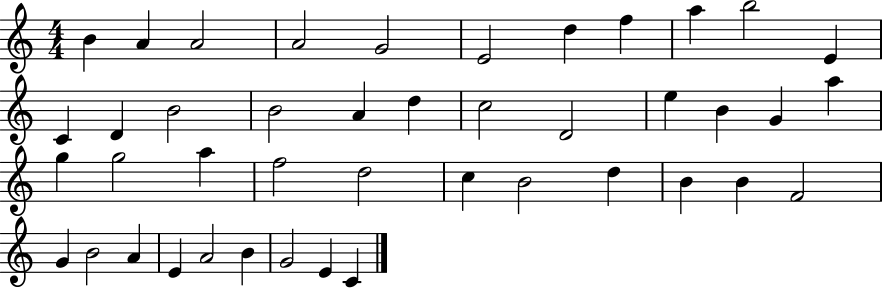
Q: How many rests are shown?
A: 0